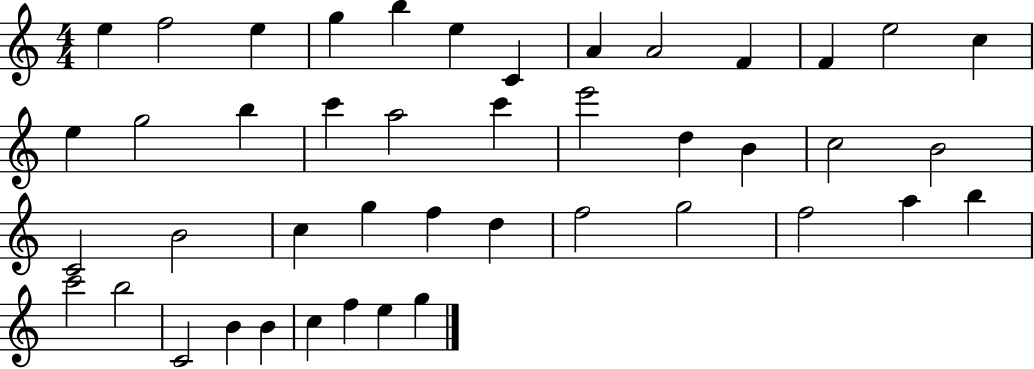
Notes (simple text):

E5/q F5/h E5/q G5/q B5/q E5/q C4/q A4/q A4/h F4/q F4/q E5/h C5/q E5/q G5/h B5/q C6/q A5/h C6/q E6/h D5/q B4/q C5/h B4/h C4/h B4/h C5/q G5/q F5/q D5/q F5/h G5/h F5/h A5/q B5/q C6/h B5/h C4/h B4/q B4/q C5/q F5/q E5/q G5/q